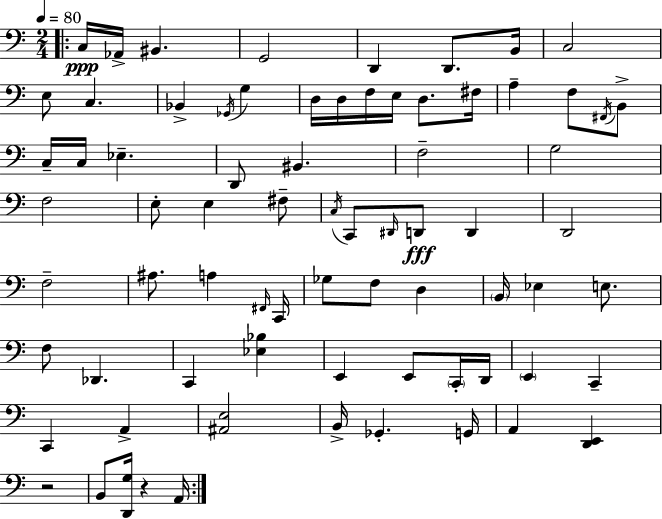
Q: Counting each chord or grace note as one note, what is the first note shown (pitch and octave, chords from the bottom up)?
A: C3